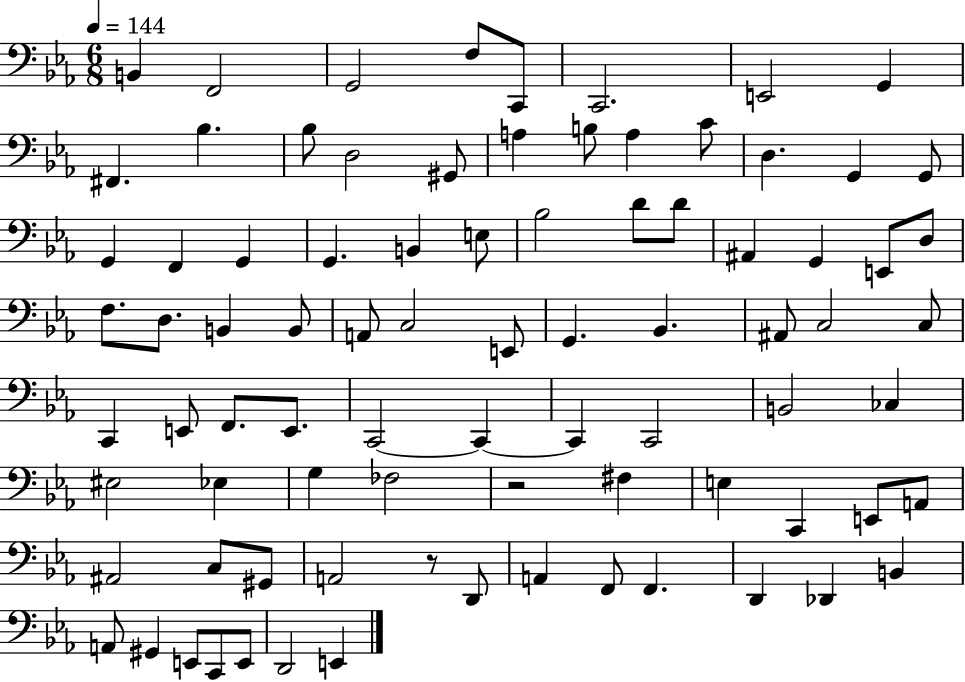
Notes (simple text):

B2/q F2/h G2/h F3/e C2/e C2/h. E2/h G2/q F#2/q. Bb3/q. Bb3/e D3/h G#2/e A3/q B3/e A3/q C4/e D3/q. G2/q G2/e G2/q F2/q G2/q G2/q. B2/q E3/e Bb3/h D4/e D4/e A#2/q G2/q E2/e D3/e F3/e. D3/e. B2/q B2/e A2/e C3/h E2/e G2/q. Bb2/q. A#2/e C3/h C3/e C2/q E2/e F2/e. E2/e. C2/h C2/q C2/q C2/h B2/h Cb3/q E#3/h Eb3/q G3/q Fb3/h R/h F#3/q E3/q C2/q E2/e A2/e A#2/h C3/e G#2/e A2/h R/e D2/e A2/q F2/e F2/q. D2/q Db2/q B2/q A2/e G#2/q E2/e C2/e E2/e D2/h E2/q